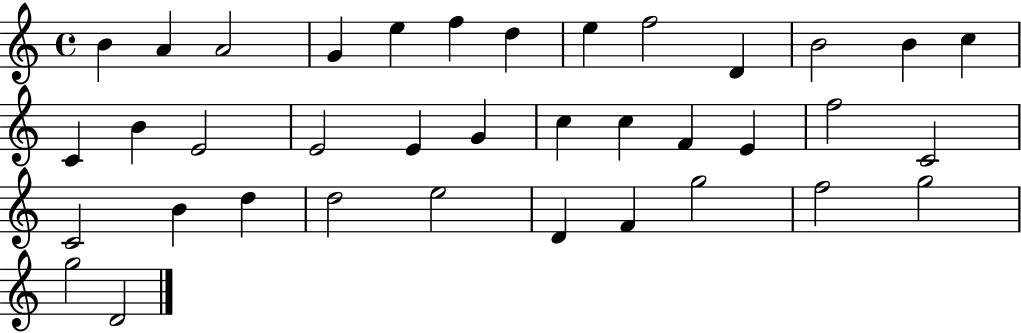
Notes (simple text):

B4/q A4/q A4/h G4/q E5/q F5/q D5/q E5/q F5/h D4/q B4/h B4/q C5/q C4/q B4/q E4/h E4/h E4/q G4/q C5/q C5/q F4/q E4/q F5/h C4/h C4/h B4/q D5/q D5/h E5/h D4/q F4/q G5/h F5/h G5/h G5/h D4/h